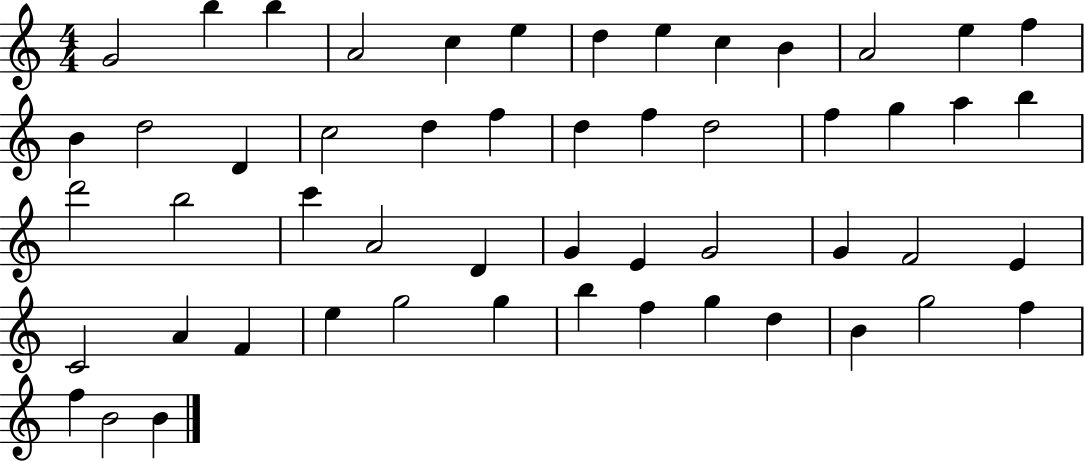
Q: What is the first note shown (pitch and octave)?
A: G4